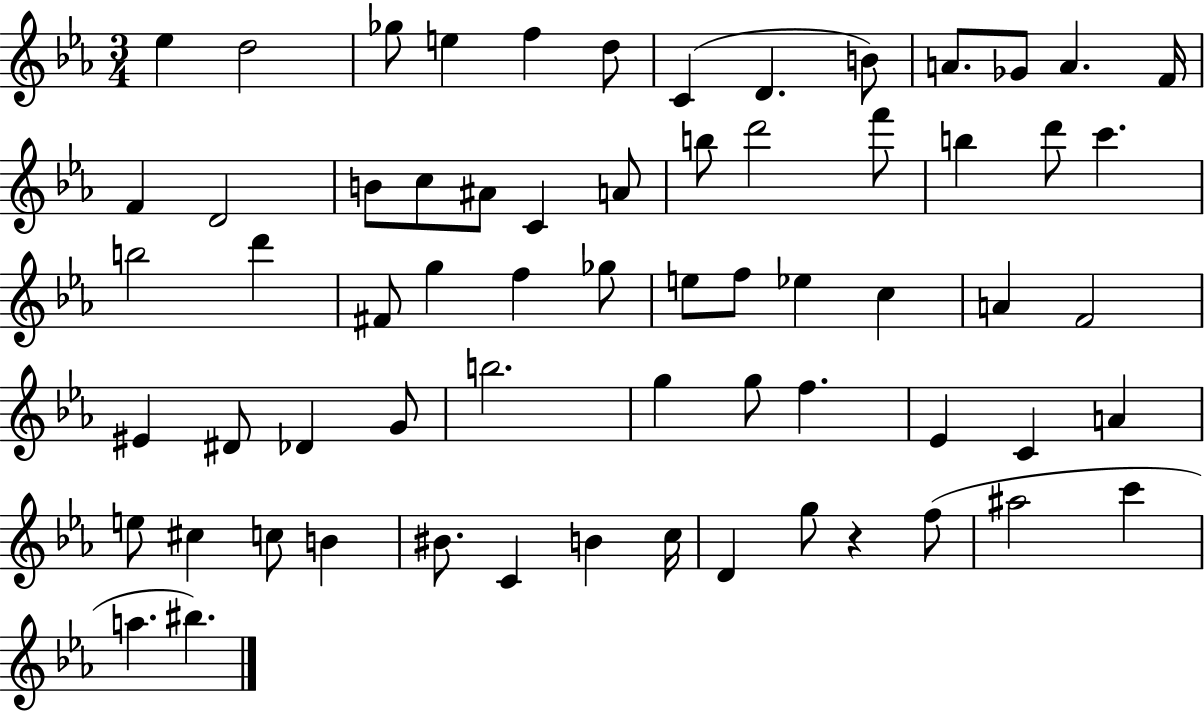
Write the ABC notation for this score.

X:1
T:
M:3/4
L:1/8
K:Eb
e2 d4 | _g =e2 f2 d | (C2 D3 =B) | =A3/2 _G =A3 F/2 |
F2 D4 | =B c ^A C2 =A | =b d'4 f' | =b2 d' c'3 |
=b4 d'2 | ^F g2 =f2 _g | =e f _e2 c2 | =A2 F4 |
^E2 ^D _D2 G | =b6 | g2 g f3 | E2 C2 =A2 |
=e ^c2 =c =B2 | ^B3/2 C2 =B2 c/2 | D2 g z2 (f | ^a4 c'2 |
=a3 ^b3) |]